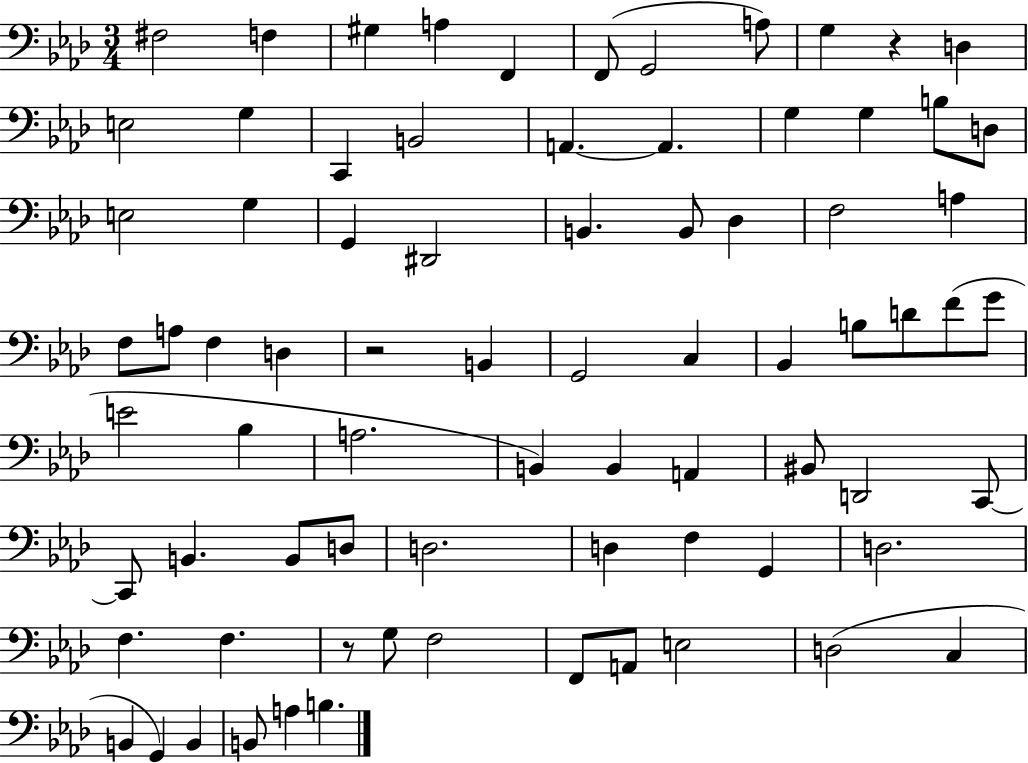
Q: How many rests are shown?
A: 3